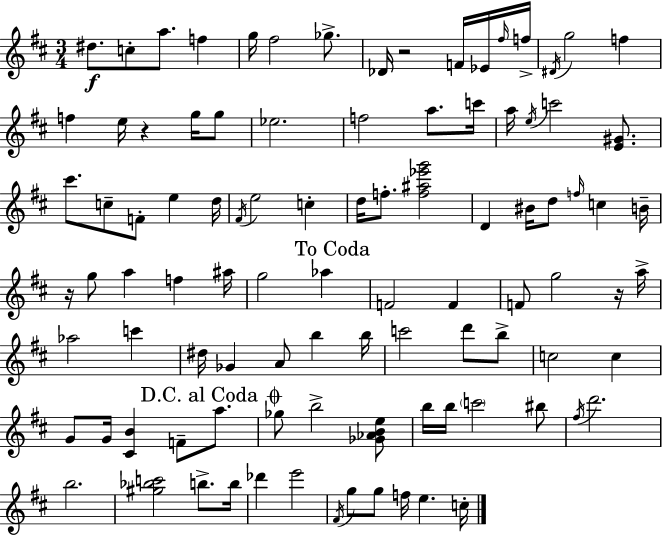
{
  \clef treble
  \numericTimeSignature
  \time 3/4
  \key d \major
  dis''8.\f c''8-. a''8. f''4 | g''16 fis''2 ges''8.-> | des'16 r2 f'16 ees'16 \grace { fis''16 } f''16-> | \acciaccatura { dis'16 } g''2 f''4 | \break f''4 e''16 r4 g''16 g''8 | ees''2. | f''2 a''8. c'''16 | a''16 \acciaccatura { e''16 } c'''2 <e' gis'>8. | \break cis'''8. c''8-- f'8-. e''4 d''16 | \acciaccatura { fis'16 } e''2 c''4-. | d''16 f''8.-. <f'' ais'' ees''' g'''>2 | d'4 bis'16 d''8 \grace { f''16 } c''4 b'16-- | \break r16 g''8 a''4 f''4 ais''16 | g''2 aes''4 | \once \override Score.RehearsalMark.break-visibility = #begin-of-line-invisible \once \override Score.RehearsalMark.self-alignment-X = #RIGHT \mark "To Coda" f'2 f'4 | f'8 g''2 r16 a''16-> | \break aes''2 c'''4 | dis''16 ges'4 a'8 b''4 b''16 | c'''2 d'''8 b''8-> | c''2 c''4 | \break g'8 g'16 <cis' b'>4 f'8-- a''8. | \once \override Score.RehearsalMark.break-visibility = #begin-of-line-invisible \once \override Score.RehearsalMark.self-alignment-X = #RIGHT \mark "D.C. al Coda" <>^\markup { \musicglyph "scripts.coda" } ges''8 b''2-> <ges' aes' b' e''>8 | b''16 b''16 \parenthesize c'''2 bis''8 | \acciaccatura { fis''16 } d'''2. | \break b''2. | <gis'' bes'' c'''>2 b''8.-> b''16 | des'''4 e'''2 | \acciaccatura { fis'16 } g''8 g''8 f''16 e''4. c''16-. | \break \bar "|."
}